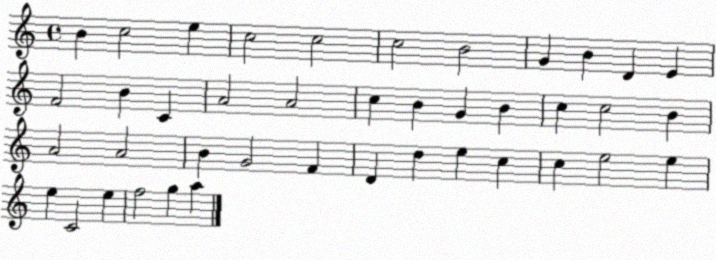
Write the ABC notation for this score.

X:1
T:
M:C
L:1/8
K:C
B2 c4 e2 | c4 c4 | c4 B4 | G2 B2 D2 E2 |
F4 B2 C2 | A4 A4 | c2 B2 G2 B2 | c2 c4 B2 |
A4 A4 | B2 G4 F2 | D2 d2 e2 c2 | c2 e4 e2 |
e2 C4 e2 | f4 g2 a2 |]